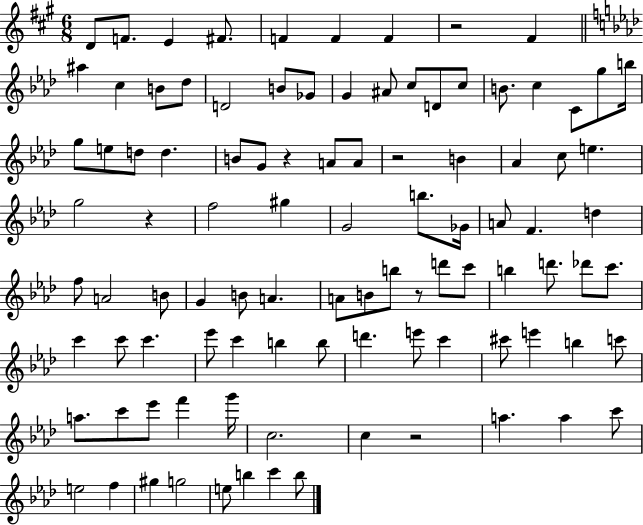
{
  \clef treble
  \numericTimeSignature
  \time 6/8
  \key a \major
  d'8 f'8. e'4 fis'8. | f'4 f'4 f'4 | r2 fis'4 | \bar "||" \break \key f \minor ais''4 c''4 b'8 des''8 | d'2 b'8 ges'8 | g'4 ais'8 c''8 d'8 c''8 | b'8. c''4 c'8 g''8 b''16 | \break g''8 e''8 d''8 d''4. | b'8 g'8 r4 a'8 a'8 | r2 b'4 | aes'4 c''8 e''4. | \break g''2 r4 | f''2 gis''4 | g'2 b''8. ges'16 | a'8 f'4. d''4 | \break f''8 a'2 b'8 | g'4 b'8 a'4. | a'8 b'8 b''8 r8 d'''8 c'''8 | b''4 d'''8. des'''8 c'''8. | \break c'''4 c'''8 c'''4. | ees'''8 c'''4 b''4 b''8 | d'''4. e'''8 c'''4 | cis'''8 e'''4 b''4 c'''8 | \break a''8. c'''8 ees'''8 f'''4 g'''16 | c''2. | c''4 r2 | a''4. a''4 c'''8 | \break e''2 f''4 | gis''4 g''2 | e''8 b''4 c'''4 b''8 | \bar "|."
}